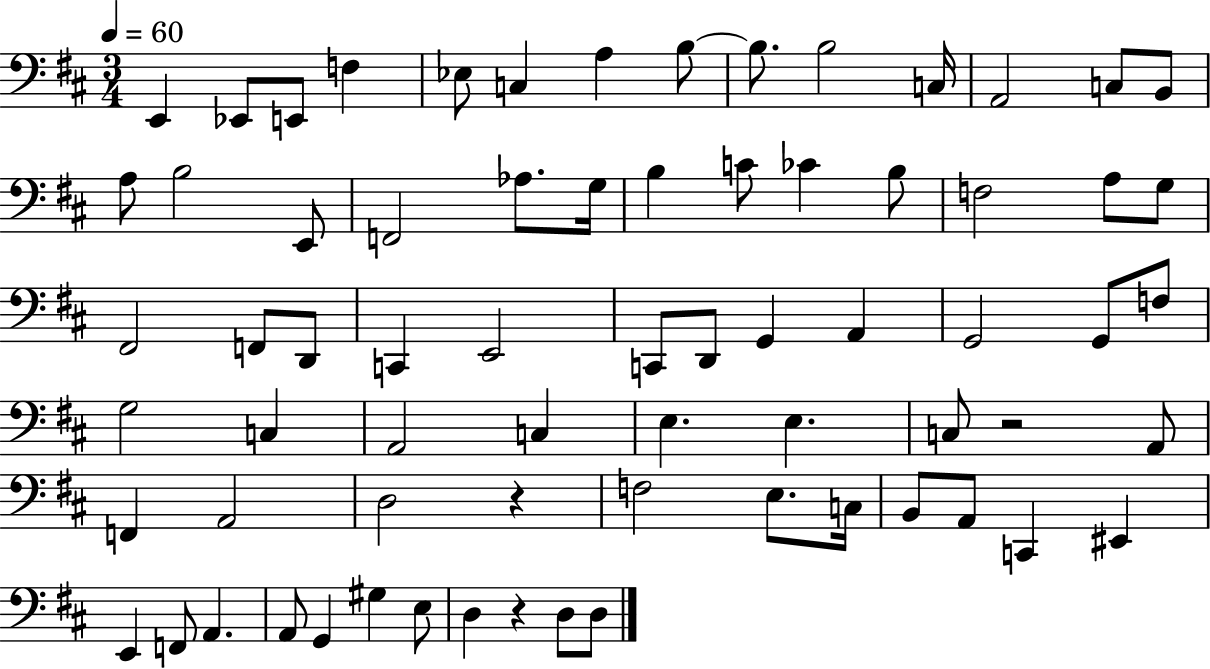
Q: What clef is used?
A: bass